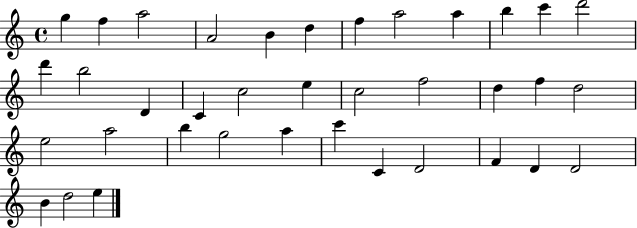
{
  \clef treble
  \time 4/4
  \defaultTimeSignature
  \key c \major
  g''4 f''4 a''2 | a'2 b'4 d''4 | f''4 a''2 a''4 | b''4 c'''4 d'''2 | \break d'''4 b''2 d'4 | c'4 c''2 e''4 | c''2 f''2 | d''4 f''4 d''2 | \break e''2 a''2 | b''4 g''2 a''4 | c'''4 c'4 d'2 | f'4 d'4 d'2 | \break b'4 d''2 e''4 | \bar "|."
}